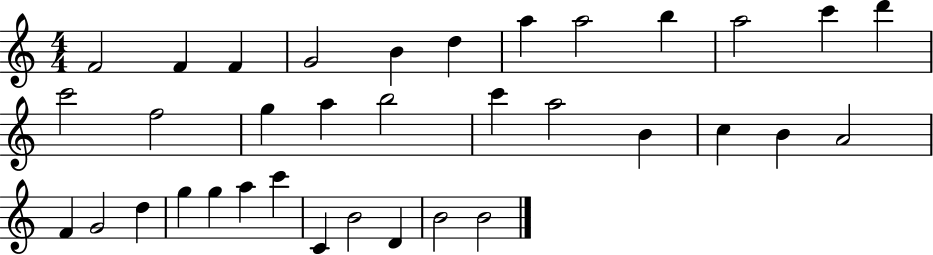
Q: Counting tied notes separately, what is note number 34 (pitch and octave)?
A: B4